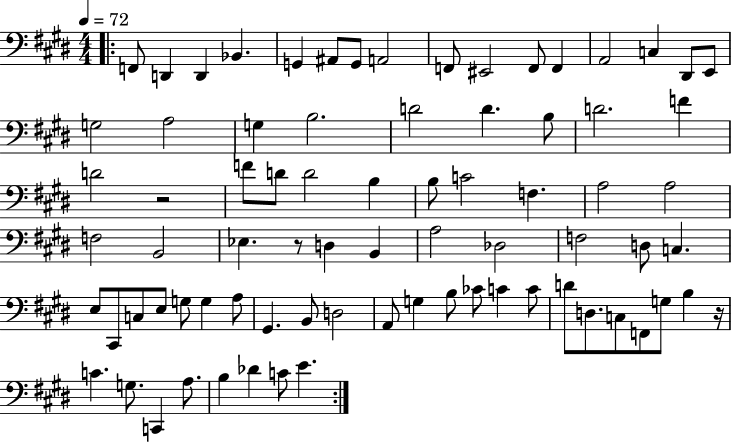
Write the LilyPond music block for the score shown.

{
  \clef bass
  \numericTimeSignature
  \time 4/4
  \key e \major
  \tempo 4 = 72
  \repeat volta 2 { \bar ".|:" f,8 d,4 d,4 bes,4. | g,4 ais,8 g,8 a,2 | f,8 eis,2 f,8 f,4 | a,2 c4 dis,8 e,8 | \break g2 a2 | g4 b2. | d'2 d'4. b8 | d'2. f'4 | \break d'2 r2 | f'8 d'8 d'2 b4 | b8 c'2 f4. | a2 a2 | \break f2 b,2 | ees4. r8 d4 b,4 | a2 des2 | f2 d8 c4. | \break e8 cis,8 c8 e8 g8 g4 a8 | gis,4. b,8 d2 | a,8 g4 b8 ces'8 c'4 c'8 | d'8 d8. c8 f,8 g8 b4 r16 | \break c'4. g8. c,4 a8. | b4 des'4 c'8 e'4. | }
}